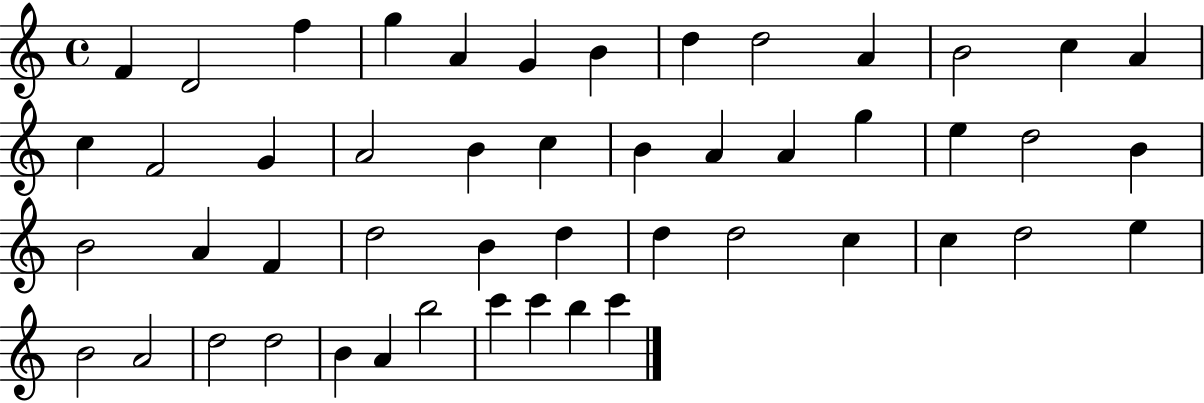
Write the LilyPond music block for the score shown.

{
  \clef treble
  \time 4/4
  \defaultTimeSignature
  \key c \major
  f'4 d'2 f''4 | g''4 a'4 g'4 b'4 | d''4 d''2 a'4 | b'2 c''4 a'4 | \break c''4 f'2 g'4 | a'2 b'4 c''4 | b'4 a'4 a'4 g''4 | e''4 d''2 b'4 | \break b'2 a'4 f'4 | d''2 b'4 d''4 | d''4 d''2 c''4 | c''4 d''2 e''4 | \break b'2 a'2 | d''2 d''2 | b'4 a'4 b''2 | c'''4 c'''4 b''4 c'''4 | \break \bar "|."
}